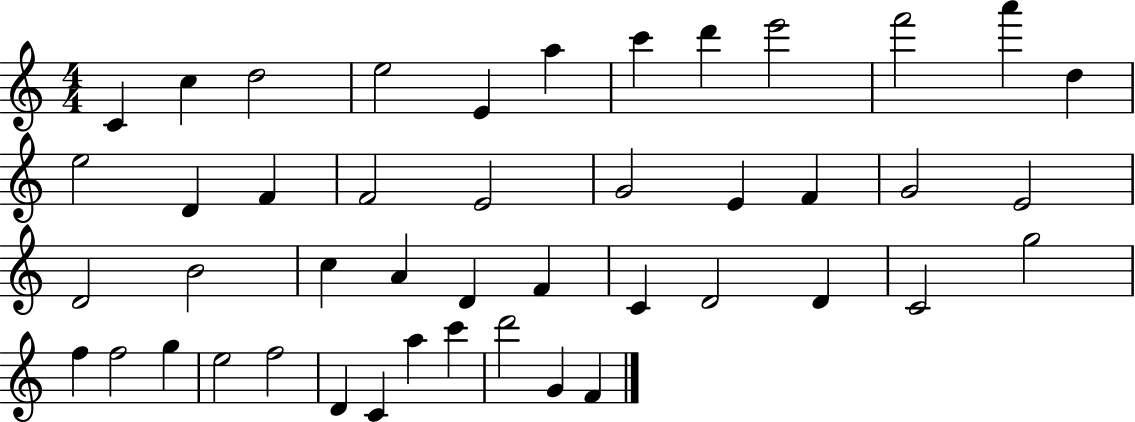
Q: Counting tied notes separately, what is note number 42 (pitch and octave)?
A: C6